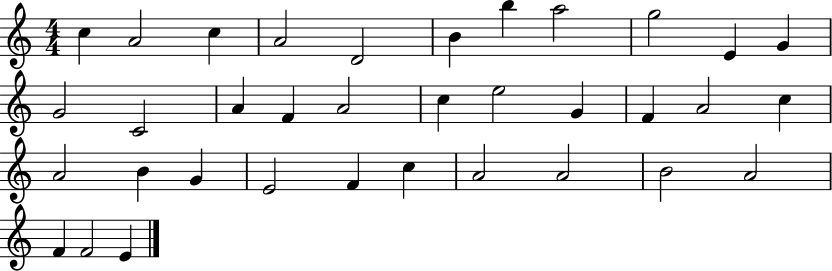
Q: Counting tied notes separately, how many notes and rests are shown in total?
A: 35